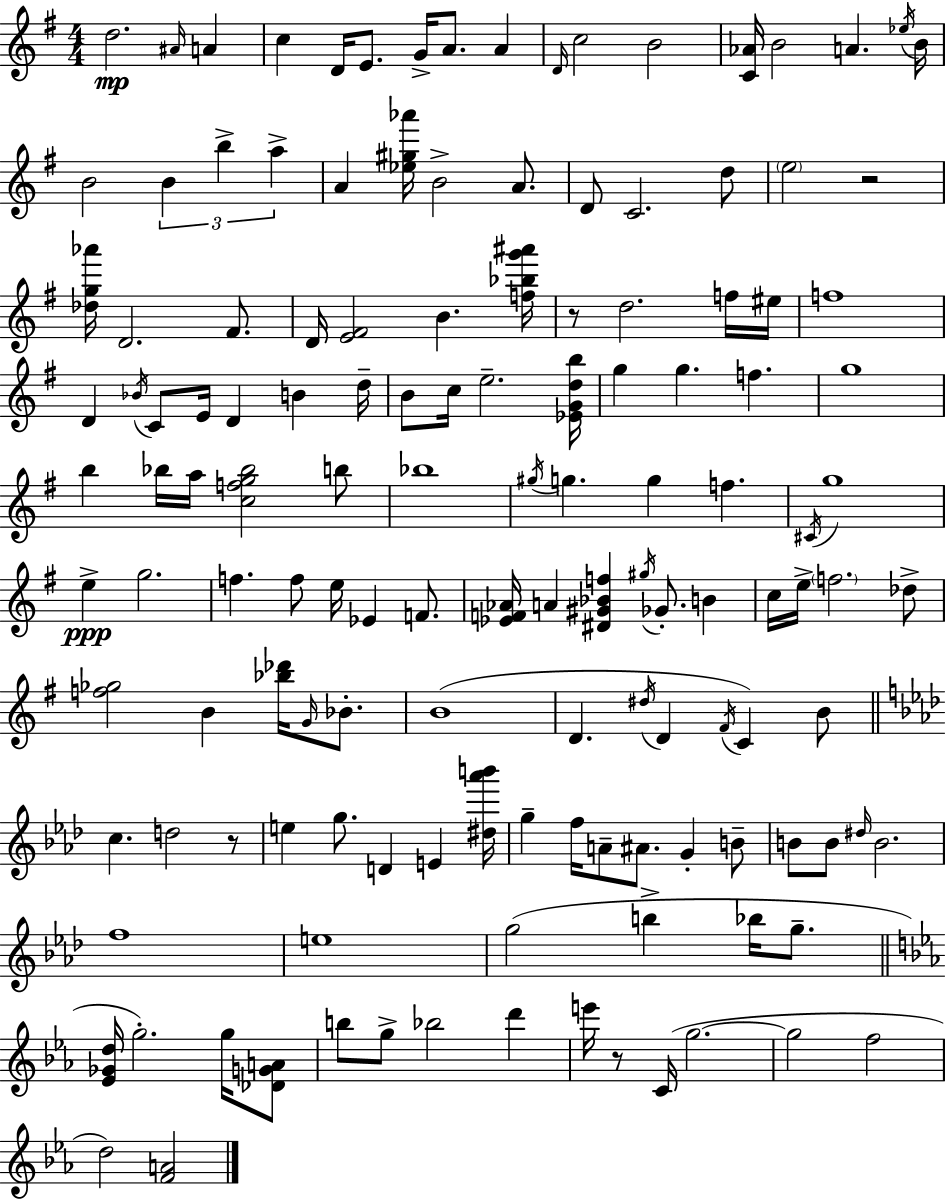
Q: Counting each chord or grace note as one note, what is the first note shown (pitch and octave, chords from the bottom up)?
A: D5